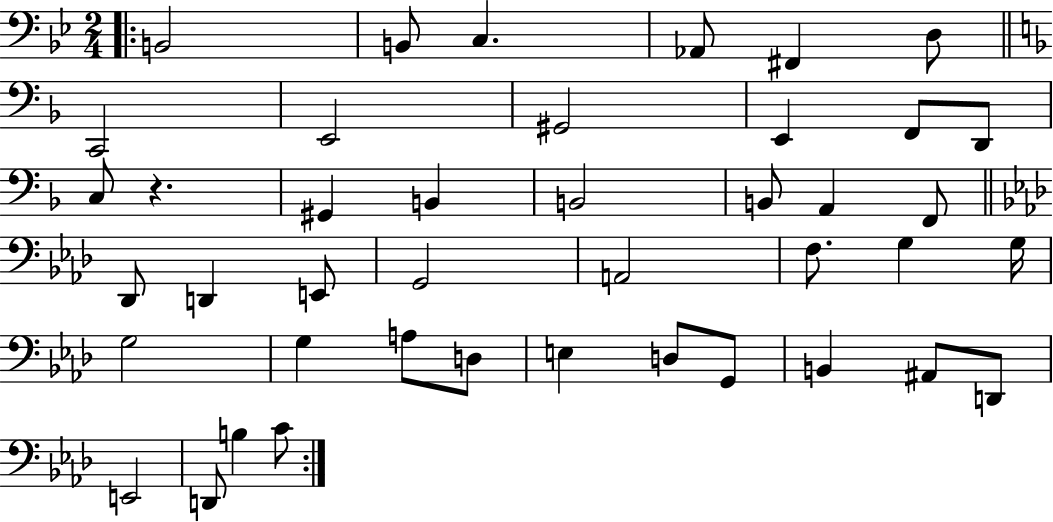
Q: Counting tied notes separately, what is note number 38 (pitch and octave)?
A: E2